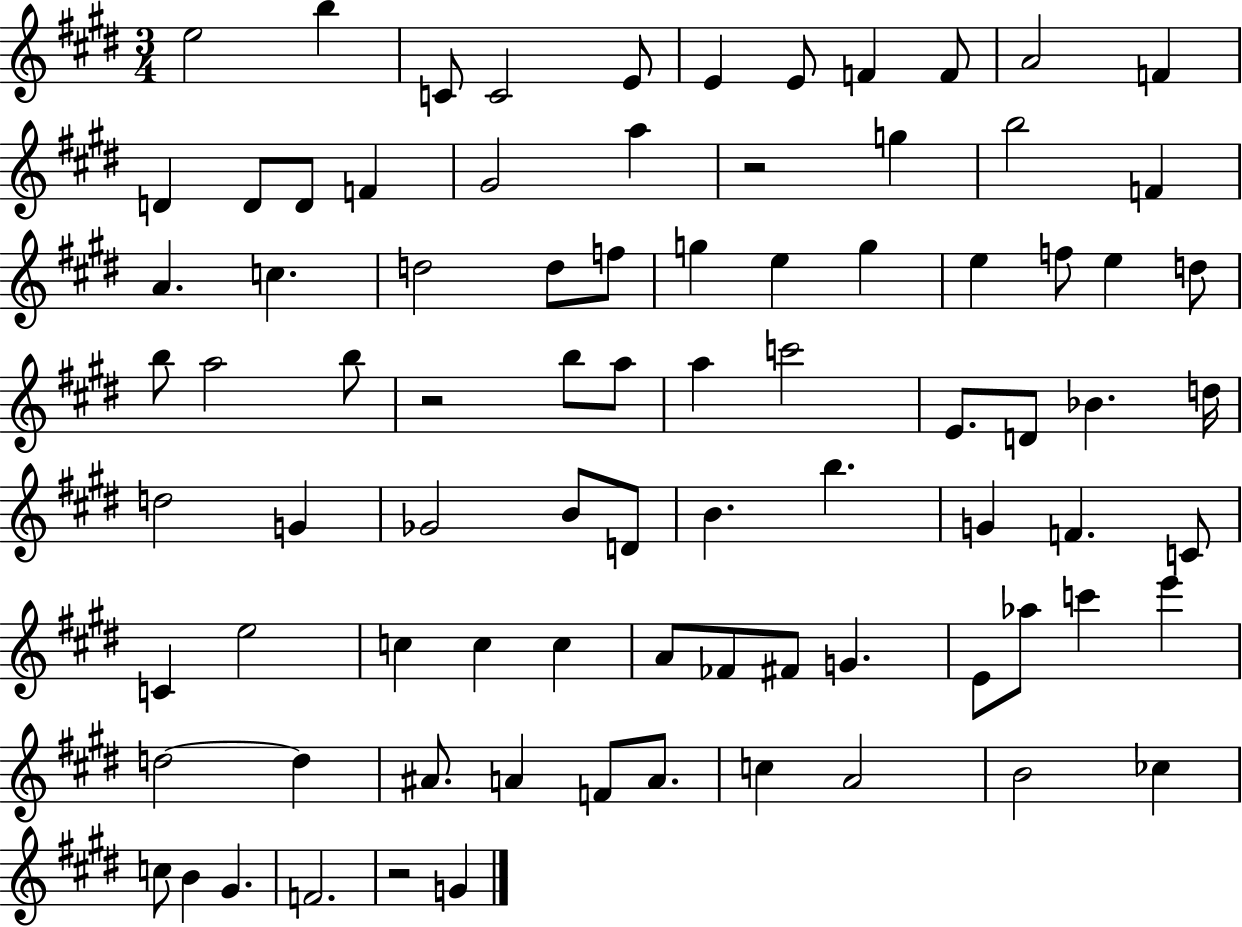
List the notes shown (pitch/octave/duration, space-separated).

E5/h B5/q C4/e C4/h E4/e E4/q E4/e F4/q F4/e A4/h F4/q D4/q D4/e D4/e F4/q G#4/h A5/q R/h G5/q B5/h F4/q A4/q. C5/q. D5/h D5/e F5/e G5/q E5/q G5/q E5/q F5/e E5/q D5/e B5/e A5/h B5/e R/h B5/e A5/e A5/q C6/h E4/e. D4/e Bb4/q. D5/s D5/h G4/q Gb4/h B4/e D4/e B4/q. B5/q. G4/q F4/q. C4/e C4/q E5/h C5/q C5/q C5/q A4/e Fb4/e F#4/e G4/q. E4/e Ab5/e C6/q E6/q D5/h D5/q A#4/e. A4/q F4/e A4/e. C5/q A4/h B4/h Cb5/q C5/e B4/q G#4/q. F4/h. R/h G4/q